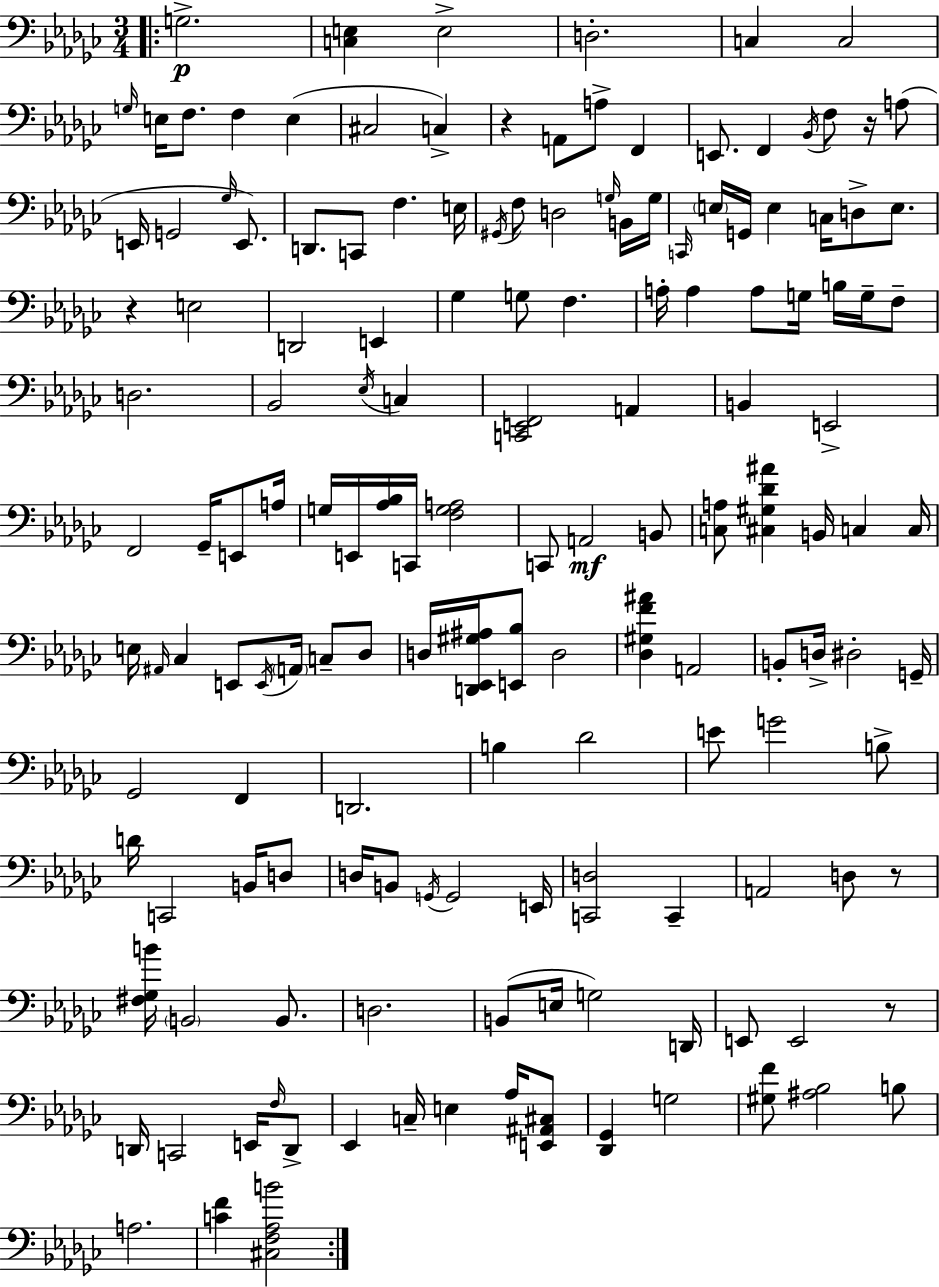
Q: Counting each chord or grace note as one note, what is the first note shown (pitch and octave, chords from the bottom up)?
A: G3